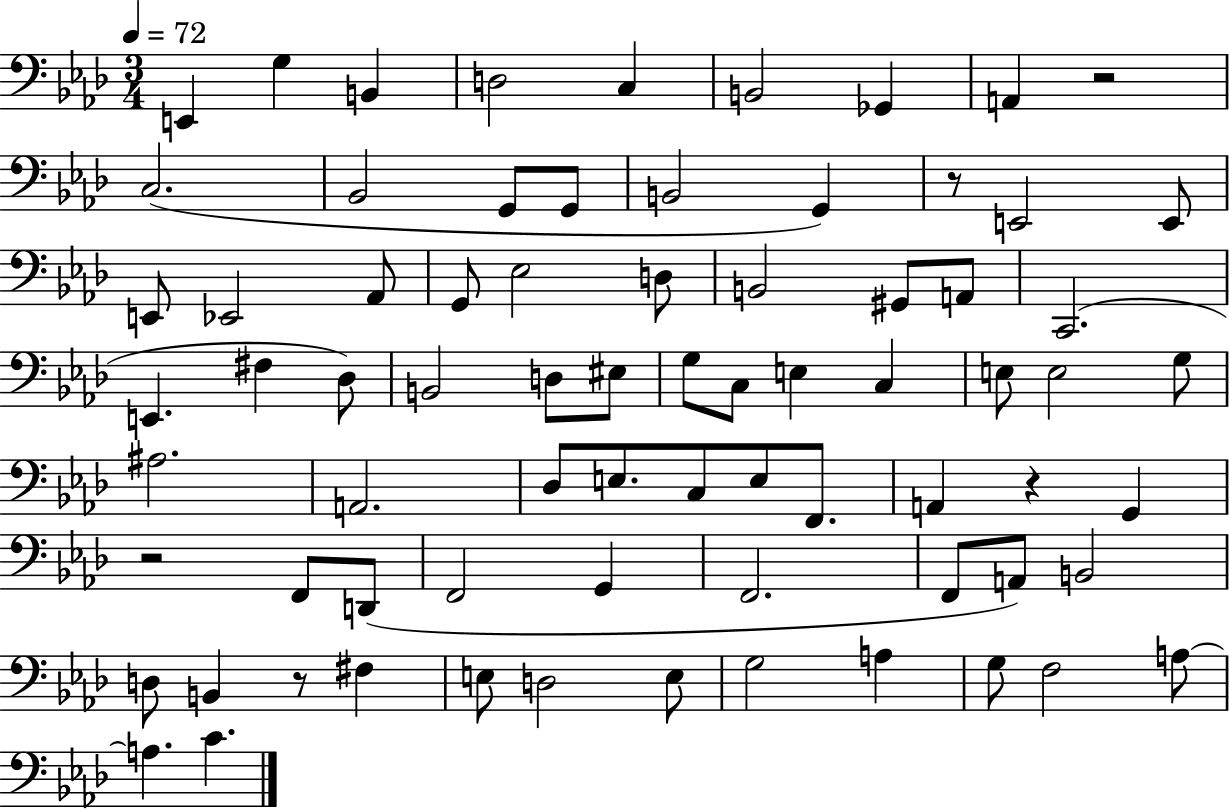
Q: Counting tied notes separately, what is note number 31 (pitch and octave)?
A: D3